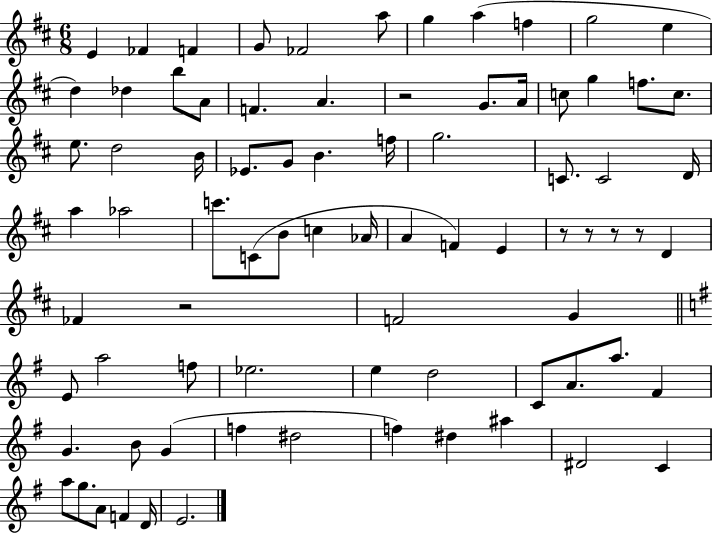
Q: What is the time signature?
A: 6/8